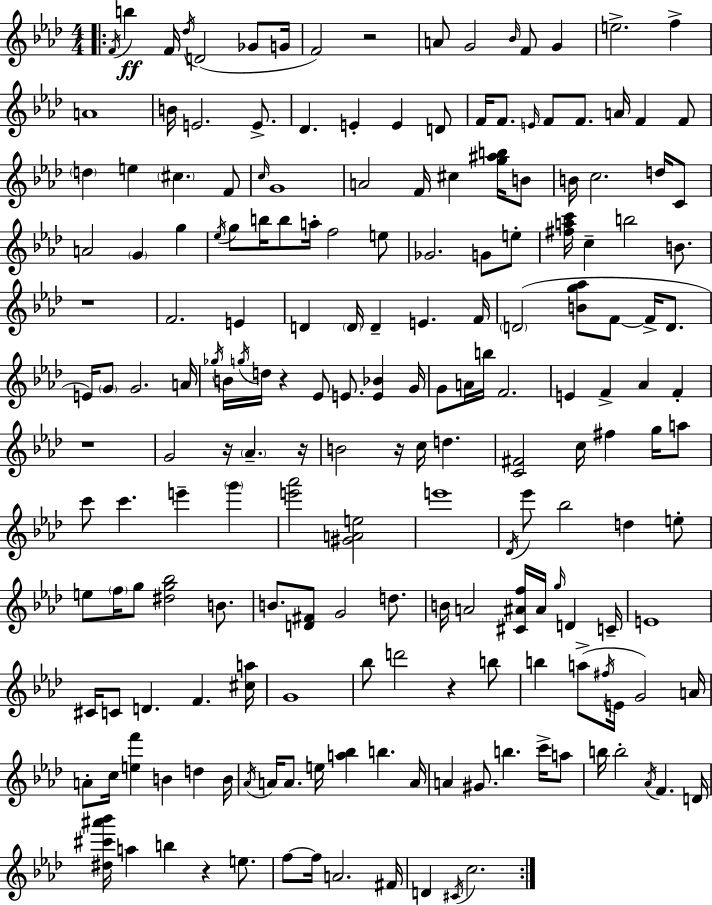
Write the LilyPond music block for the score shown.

{
  \clef treble
  \numericTimeSignature
  \time 4/4
  \key aes \major
  \repeat volta 2 { \bar ".|:" \acciaccatura { f'16 }\ff b''4 f'16 \acciaccatura { des''16 } d'2( ges'8 g'16 | f'2) r2 | a'8 g'2 \grace { bes'16 } f'8 g'4 | e''2.-> f''4-> | \break a'1 | b'16 e'2. e'8.-> | des'4. e'4-. e'4 d'8 | f'16 f'8. \grace { e'16 } f'8 f'8. a'16 f'4 f'8 | \break \parenthesize d''4 e''4 \parenthesize cis''4. f'8 | \grace { c''16 } g'1 | a'2 f'16 cis''4 <g'' ais'' b''>16 b'8 | b'16 c''2. d''16 c'8 | \break a'2 \parenthesize g'4 g''4 | \acciaccatura { ees''16 } g''8 b''16 b''8 a''16-. f''2 e''8 | ges'2. g'8 e''8-. | <fis'' a'' c'''>16 c''4-- b''2 b'8. | \break r1 | f'2. e'4 | d'4 \parenthesize d'16 d'4-- e'4. f'16 | \parenthesize d'2( <b' g'' aes''>8 f'8~ f'16-> d'8. | \break e'16) \parenthesize g'8 g'2. a'16 | \acciaccatura { ges''16 } b'16 \acciaccatura { g''16 } d''16 r4 ees'8 e'8. <e' bes'>4 g'16 | g'8 a'16 b''16 f'2. | e'4 f'4-> aes'4 f'4-. | \break r1 | g'2 r16 \parenthesize aes'4.-- r16 | b'2 r16 c''16 d''4. | <c' fis'>2 c''16 fis''4 g''16 a''8 | \break c'''8 c'''4. e'''4-- \parenthesize g'''4 | <e''' aes'''>2 <gis' a' e''>2 | e'''1 | \acciaccatura { des'16 } ees'''8 bes''2 d''4 e''8-. | \break e''8 \parenthesize f''16 g''8 <dis'' g'' bes''>2 b'8. | b'8. <d' fis'>8 g'2 d''8. | b'16 a'2 <cis' ais' f''>16 ais'16 \grace { g''16 } d'4 c'16-- | e'1 | \break cis'16 c'8 d'4. f'4. <cis'' a''>16 | g'1 | bes''8 d'''2 r4 b''8 | b''4 a''8->( \acciaccatura { fis''16 } e'16 g'2) a'16 | \break a'8-. c''16 <e'' f'''>4 b'4 d''4 b'16 | \acciaccatura { aes'16 } a'16 a'8. e''16 <a'' bes''>4 b''4. a'16 | a'4 gis'8. b''4. c'''16-> a''8 | b''16 b''2-. \acciaccatura { aes'16 } f'4. d'16 | \break <dis'' cis''' ais''' bes'''>16 a''4 b''4 r4 e''8. | f''8~ f''16 a'2. fis'16 | d'4 \acciaccatura { cis'16 } c''2. | }
}